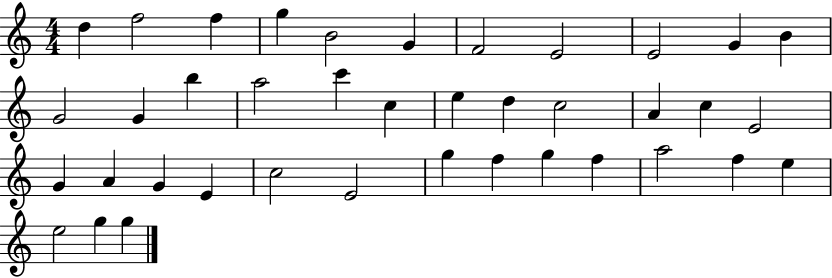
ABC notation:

X:1
T:
M:4/4
L:1/8
K:C
d2 f4 f2 | g2 B4 G2 | F4 E4 | E4 G2 B2 |
G4 G2 b2 | a4 c'2 c2 | e2 d2 c4 | A2 c2 E4 |
G2 A2 G2 E2 | c4 E4 | g2 f2 g2 f2 | a4 f2 e2 |
e4 g2 g2 |]